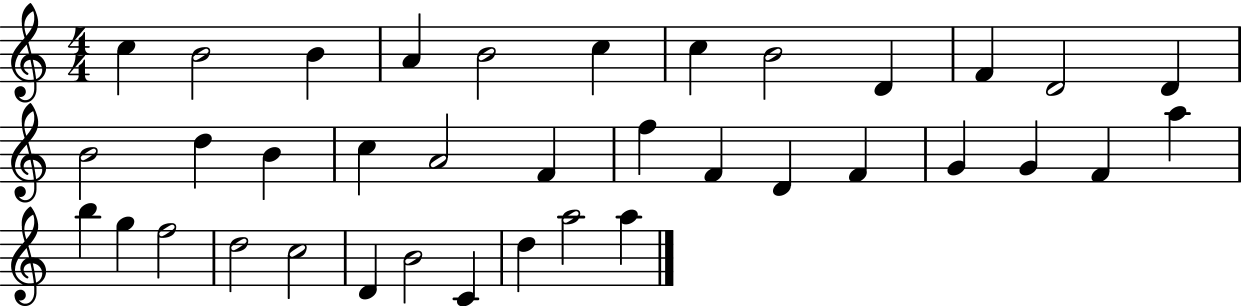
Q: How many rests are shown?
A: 0